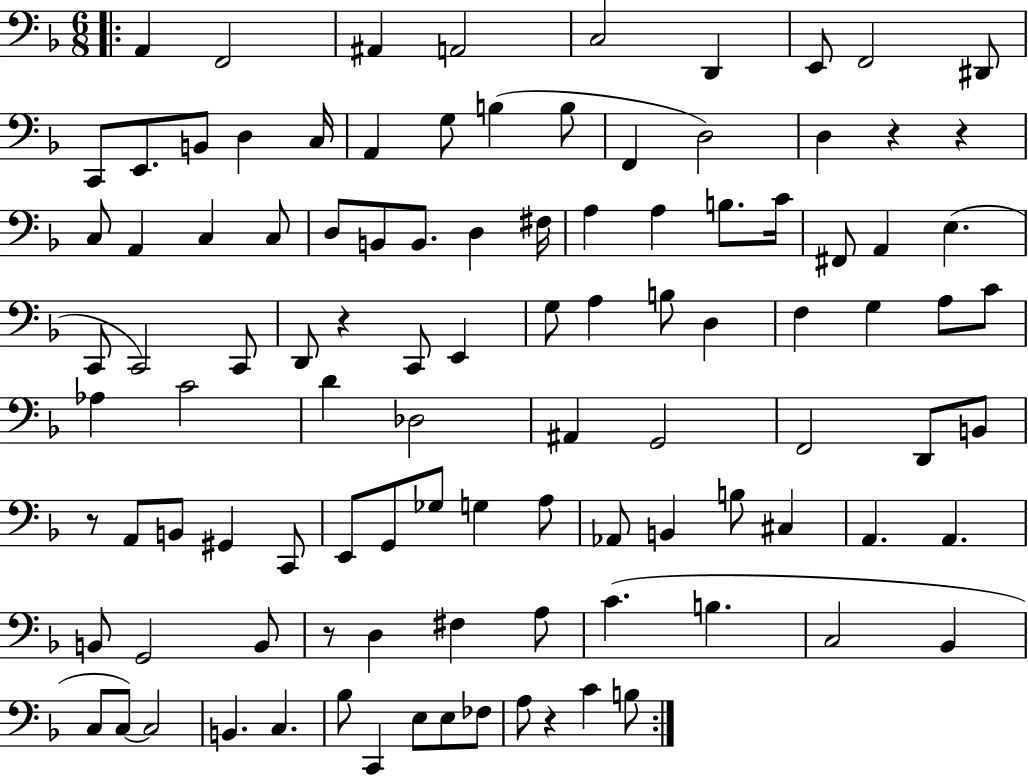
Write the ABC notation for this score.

X:1
T:
M:6/8
L:1/8
K:F clef=bass
|: A,,2 F,,4 | ^A,,2 =A,,4 | C,4 D,,2 | E,, F,,4 ^D,, |
C,, E,,3/2 =B,, D,2 C,/2 | A,,2 G, (=B,2 =B, | F,,2 D,4) | D,2 z2 z2 |
C, A,,2 C,2 C, | D, =B,, =B,,3/2 D,2 ^F,/2 | A,2 A,2 =B,3/2 C/2 | ^F,, A,,2 (E,3 |
C,, C,,4) C,, | D,, z2 C,, E,,2 | G, A,2 =B, D,2 | F,2 G,2 A, C |
_A,2 C4 | D2 _D,4 | ^A,,2 G,,4 | F,,4 D,, =B,, |
z A,, =B,, ^G,,2 C,, | E,, G,, _G, =G,2 A, | _A,, =B,,2 =B, ^C,2 | A,,3 A,,3 |
=B,, G,,4 =B,, | z D,2 ^F,2 A, | (C3 =B,3 | C,4 B,,2 |
C, C,-) C,4 | =B,,3 C,3 | B, C,,2 E, E, _F, | A, z2 C2 =B, :|